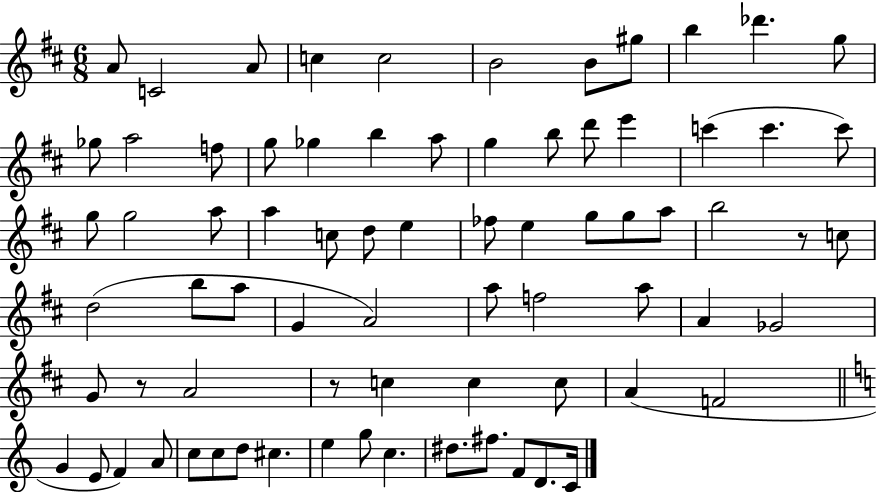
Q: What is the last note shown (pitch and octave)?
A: C4